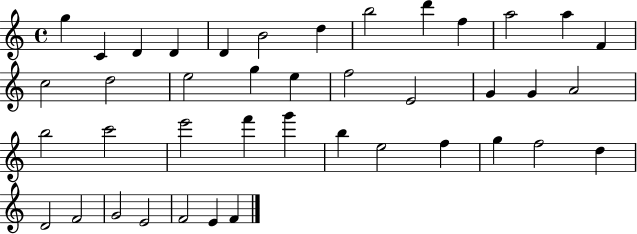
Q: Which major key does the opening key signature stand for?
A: C major